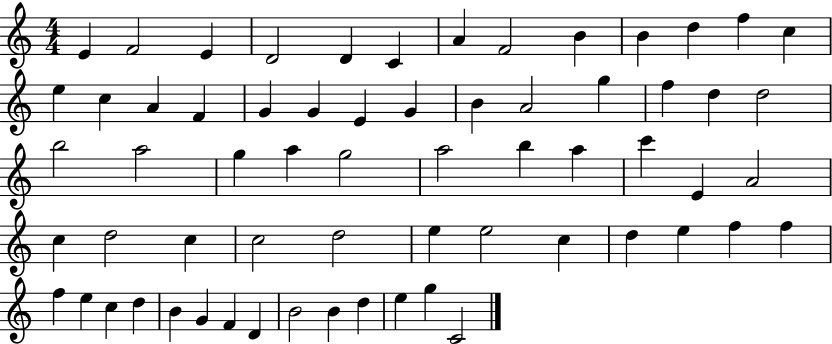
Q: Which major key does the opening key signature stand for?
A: C major